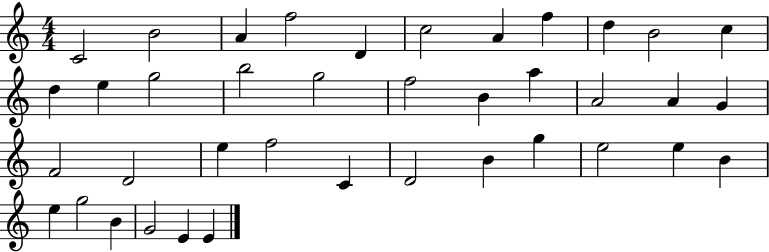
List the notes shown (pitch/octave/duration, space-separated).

C4/h B4/h A4/q F5/h D4/q C5/h A4/q F5/q D5/q B4/h C5/q D5/q E5/q G5/h B5/h G5/h F5/h B4/q A5/q A4/h A4/q G4/q F4/h D4/h E5/q F5/h C4/q D4/h B4/q G5/q E5/h E5/q B4/q E5/q G5/h B4/q G4/h E4/q E4/q